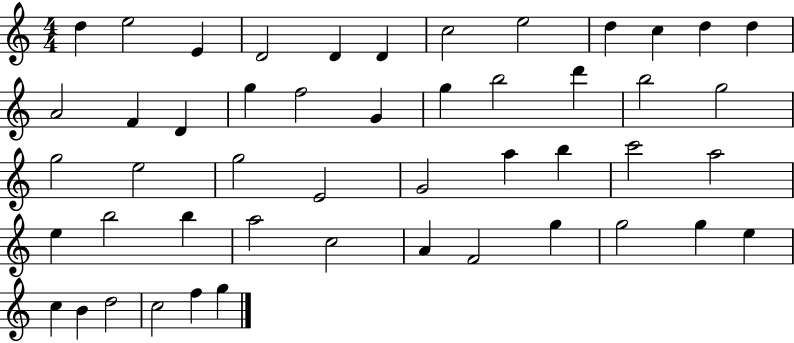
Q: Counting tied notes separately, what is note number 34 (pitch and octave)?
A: B5